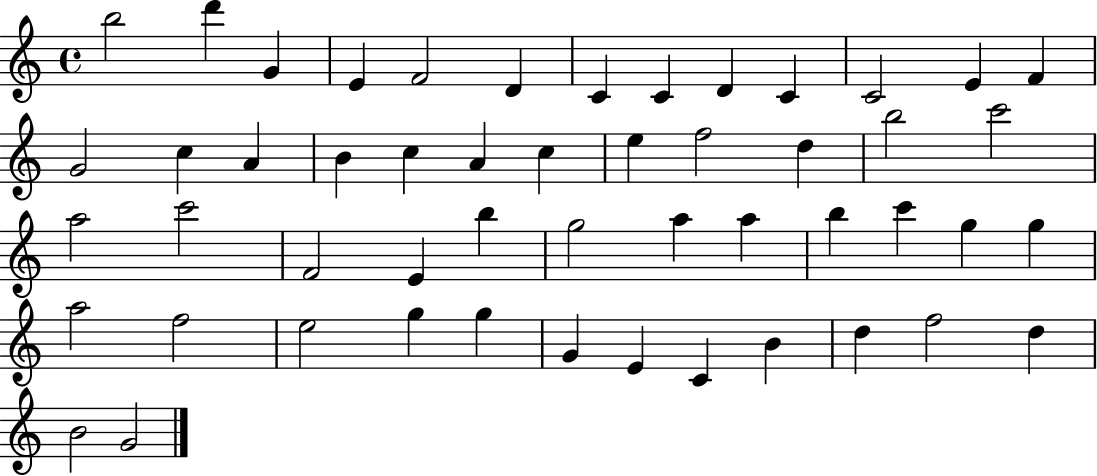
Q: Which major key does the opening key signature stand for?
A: C major